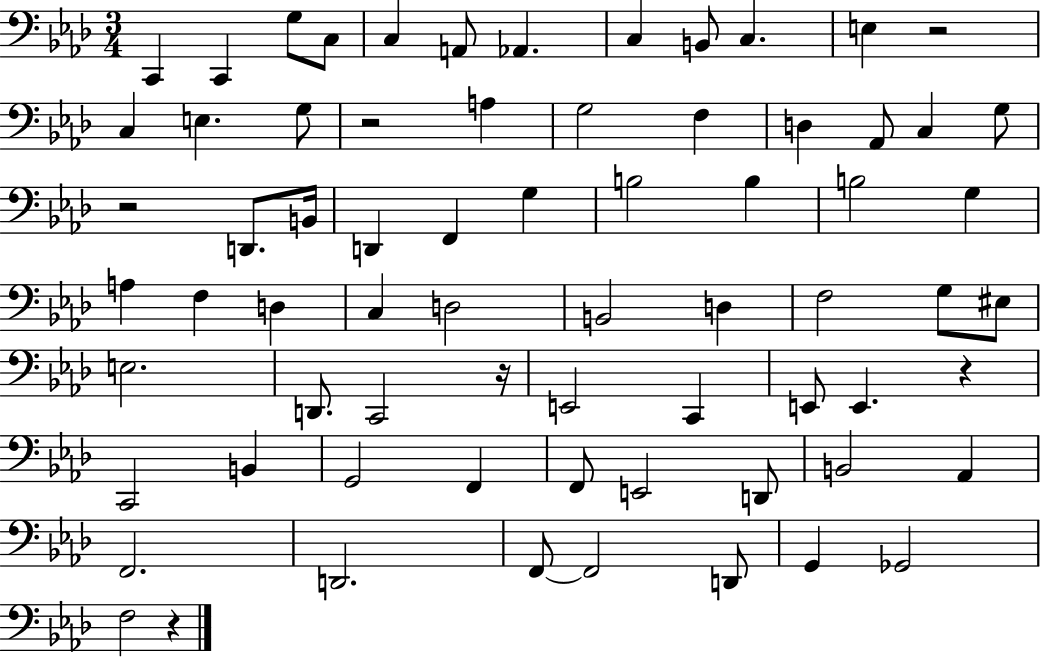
C2/q C2/q G3/e C3/e C3/q A2/e Ab2/q. C3/q B2/e C3/q. E3/q R/h C3/q E3/q. G3/e R/h A3/q G3/h F3/q D3/q Ab2/e C3/q G3/e R/h D2/e. B2/s D2/q F2/q G3/q B3/h B3/q B3/h G3/q A3/q F3/q D3/q C3/q D3/h B2/h D3/q F3/h G3/e E#3/e E3/h. D2/e. C2/h R/s E2/h C2/q E2/e E2/q. R/q C2/h B2/q G2/h F2/q F2/e E2/h D2/e B2/h Ab2/q F2/h. D2/h. F2/e F2/h D2/e G2/q Gb2/h F3/h R/q